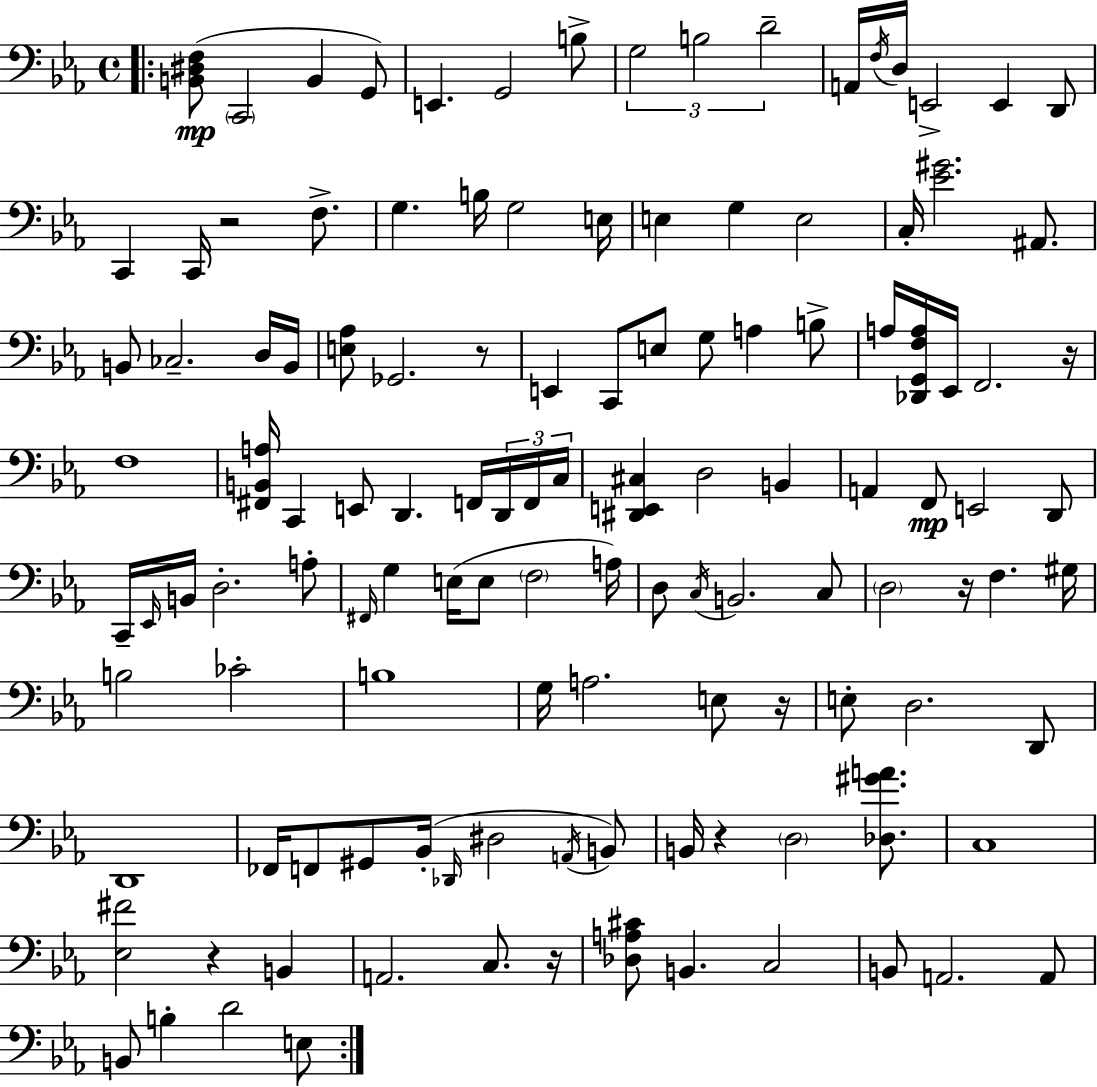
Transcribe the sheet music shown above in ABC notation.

X:1
T:
M:C
L:1/8
K:Cm clef=bass
|: (!mp![=B,,^D,F,] C,,4 =B,,2 G,,) | =E,,3 G,,4 !accent!=B, | (3G,4 =B,4 !tenuto!D4 | =A,,/2 {/F,/2} D,/2 !accent!=E,,4 =E,,2 D,, |
C,,2 C,,/2 z4 !accent!F,3/2 | G,3 =B,/2 G,4 =E,/2 | =E,2 G,2 =E,4 | .C,/2 [E^G]6 ^A,,3/2 |
=B,, !tenuto!_C,6 D,/2 =B,,/2 | [=E,A,] _G,,6 z | =E,,2 C,, =E, G, =A,2 !accent!=B, | =A,/2 [_D,,G,,F,=A,]/2 E,,/2 F,,6 z/2 |
F,8 | [^F,,=B,,=A,]/2 C,,2 =E,, D,,3 =F,,/2 (3D,,/2 =F,,/2 C,/2 | [^D,,=E,,^C,]2 =D,4 =B,,2 | =A,,2 !mp!F,, =E,,4 D,, |
!tenuto!C,,/2 {E,,/2} =B,,/2 .D,6 .=A, | {^F,,/2} G,2 (=E,/2 =E, =F,4 =A,/2) | D, {/C,/2} =B,,6 C, | D,4 z/2 F,3 ^G,/2 |
=B,4 ._C4 | =B,8 | G,/2 =A,6 =E, z/2 | .=E, D,6 D,, |
D,,8 | _F,,/2 =F,, ^G,, (.B,,/2 {_D,,/2} ^D,4 {/=A,,/2} =B,,) | =B,,/2 z2 D,4 [_D,^G=A]3/2 | C,8 |
[E,^F]4 z2 =B,,2 | =A,,6 C,3/2 z/2 | [_D,=A,^C] =B,,3 =C,4 | =B,, =A,,6 =A,, |
=B,, .=B,2 D4 =E, :|